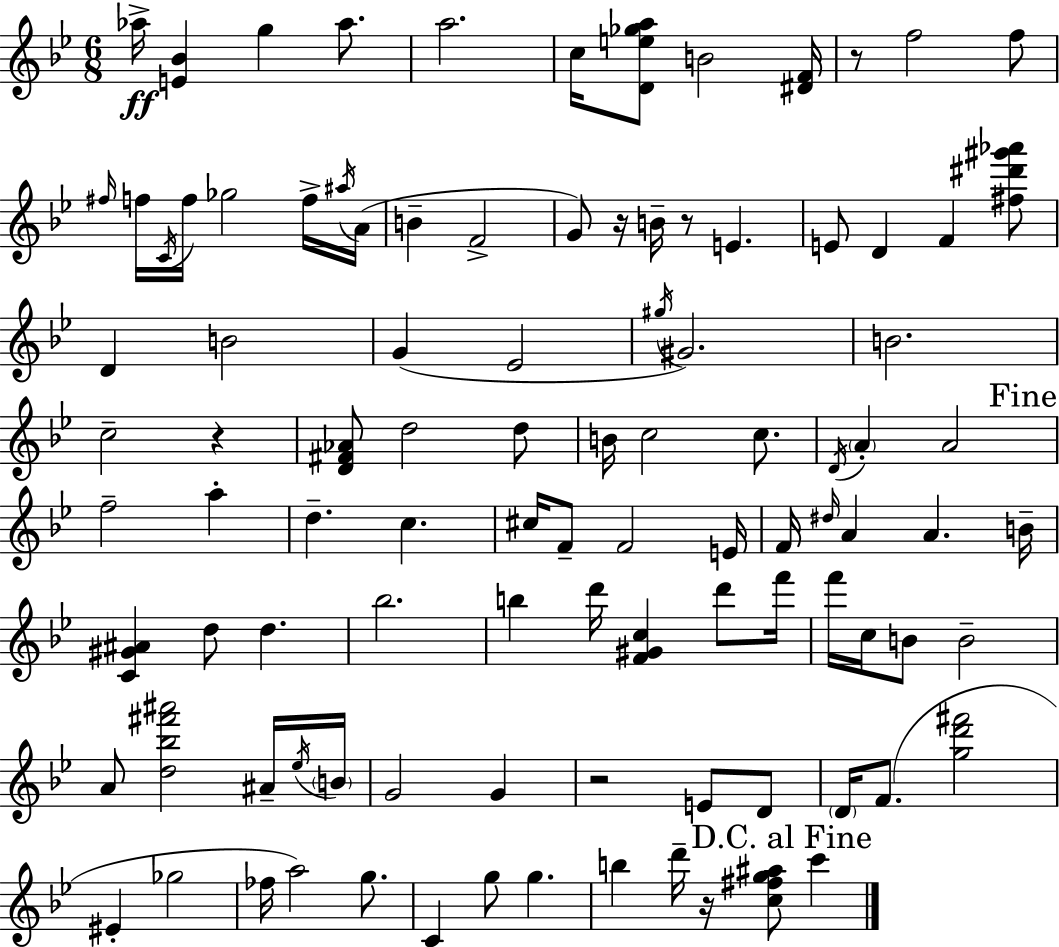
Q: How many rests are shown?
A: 6